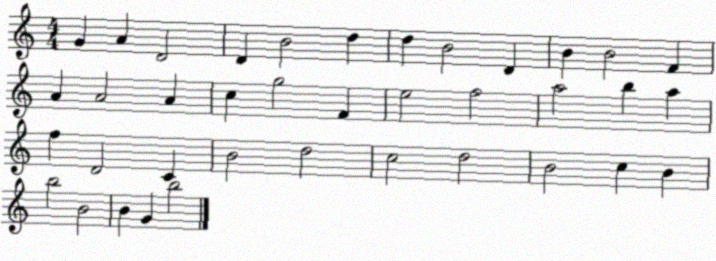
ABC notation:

X:1
T:
M:4/4
L:1/8
K:C
G2 A2 D4 | D2 B4 d2 | d2 B4 D2 | B2 B4 F2 |
A2 A4 A2 | c2 g4 F2 | e4 f4 | a4 b2 a2 |
f2 D4 C2 | B4 d4 | c4 d4 | B4 c2 B2 |
b4 B4 | B2 G2 b4 |]